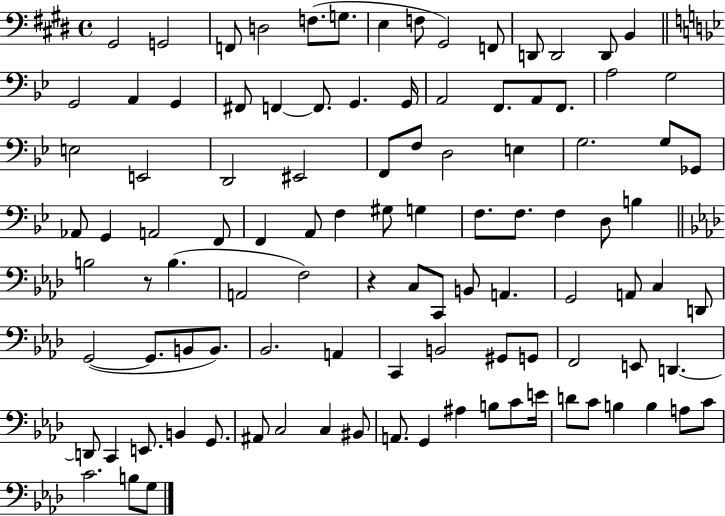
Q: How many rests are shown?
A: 2